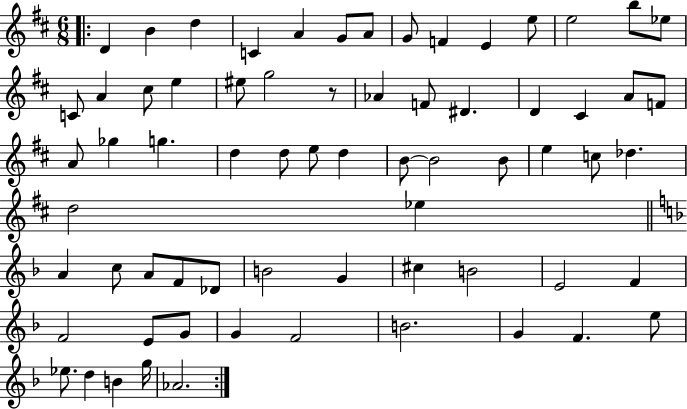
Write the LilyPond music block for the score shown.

{
  \clef treble
  \numericTimeSignature
  \time 6/8
  \key d \major
  \repeat volta 2 { \bar ".|:" d'4 b'4 d''4 | c'4 a'4 g'8 a'8 | g'8 f'4 e'4 e''8 | e''2 b''8 ees''8 | \break c'8 a'4 cis''8 e''4 | eis''8 g''2 r8 | aes'4 f'8 dis'4. | d'4 cis'4 a'8 f'8 | \break a'8 ges''4 g''4. | d''4 d''8 e''8 d''4 | b'8~ b'2 b'8 | e''4 c''8 des''4. | \break d''2 ees''4 | \bar "||" \break \key f \major a'4 c''8 a'8 f'8 des'8 | b'2 g'4 | cis''4 b'2 | e'2 f'4 | \break f'2 e'8 g'8 | g'4 f'2 | b'2. | g'4 f'4. e''8 | \break ees''8. d''4 b'4 g''16 | aes'2. | }
}